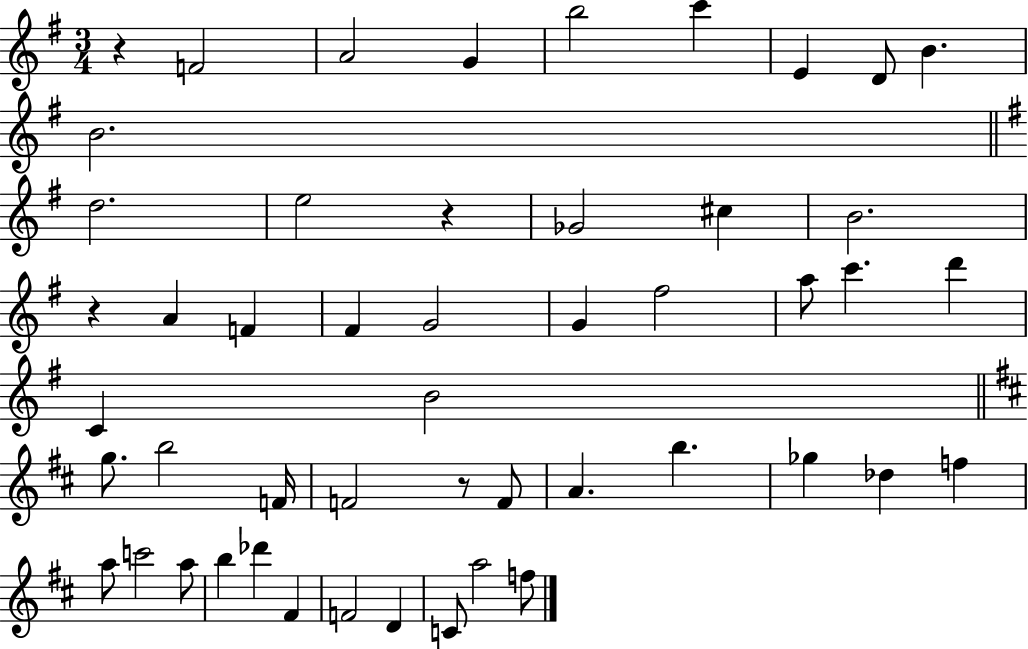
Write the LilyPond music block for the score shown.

{
  \clef treble
  \numericTimeSignature
  \time 3/4
  \key g \major
  r4 f'2 | a'2 g'4 | b''2 c'''4 | e'4 d'8 b'4. | \break b'2. | \bar "||" \break \key g \major d''2. | e''2 r4 | ges'2 cis''4 | b'2. | \break r4 a'4 f'4 | fis'4 g'2 | g'4 fis''2 | a''8 c'''4. d'''4 | \break c'4 b'2 | \bar "||" \break \key d \major g''8. b''2 f'16 | f'2 r8 f'8 | a'4. b''4. | ges''4 des''4 f''4 | \break a''8 c'''2 a''8 | b''4 des'''4 fis'4 | f'2 d'4 | c'8 a''2 f''8 | \break \bar "|."
}